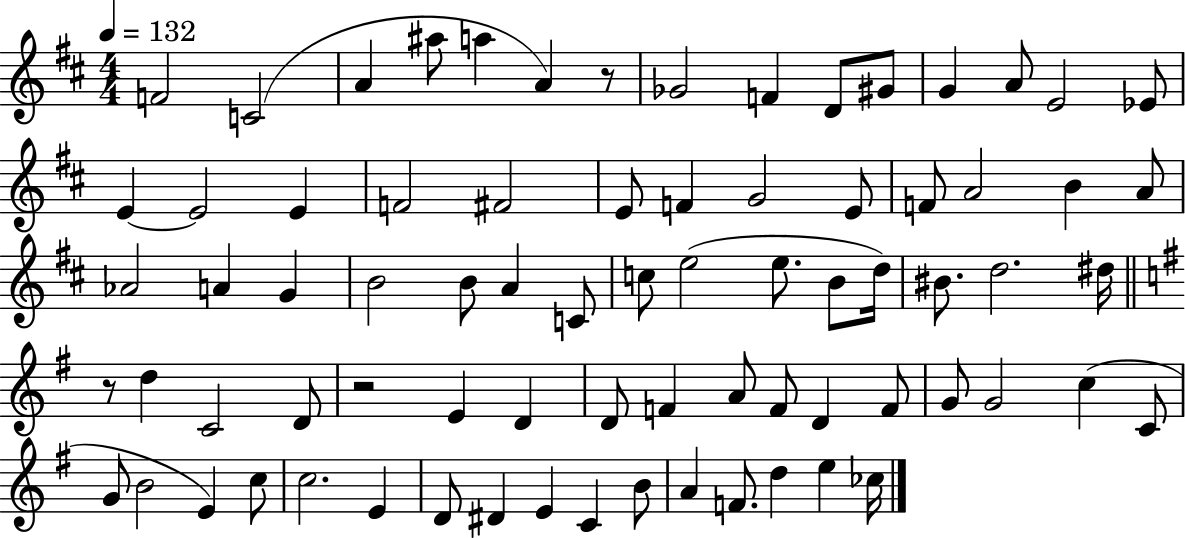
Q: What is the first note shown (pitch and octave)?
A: F4